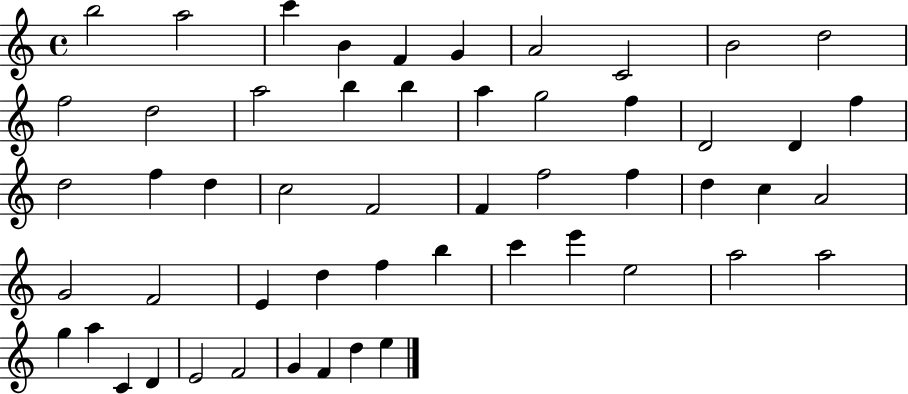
B5/h A5/h C6/q B4/q F4/q G4/q A4/h C4/h B4/h D5/h F5/h D5/h A5/h B5/q B5/q A5/q G5/h F5/q D4/h D4/q F5/q D5/h F5/q D5/q C5/h F4/h F4/q F5/h F5/q D5/q C5/q A4/h G4/h F4/h E4/q D5/q F5/q B5/q C6/q E6/q E5/h A5/h A5/h G5/q A5/q C4/q D4/q E4/h F4/h G4/q F4/q D5/q E5/q